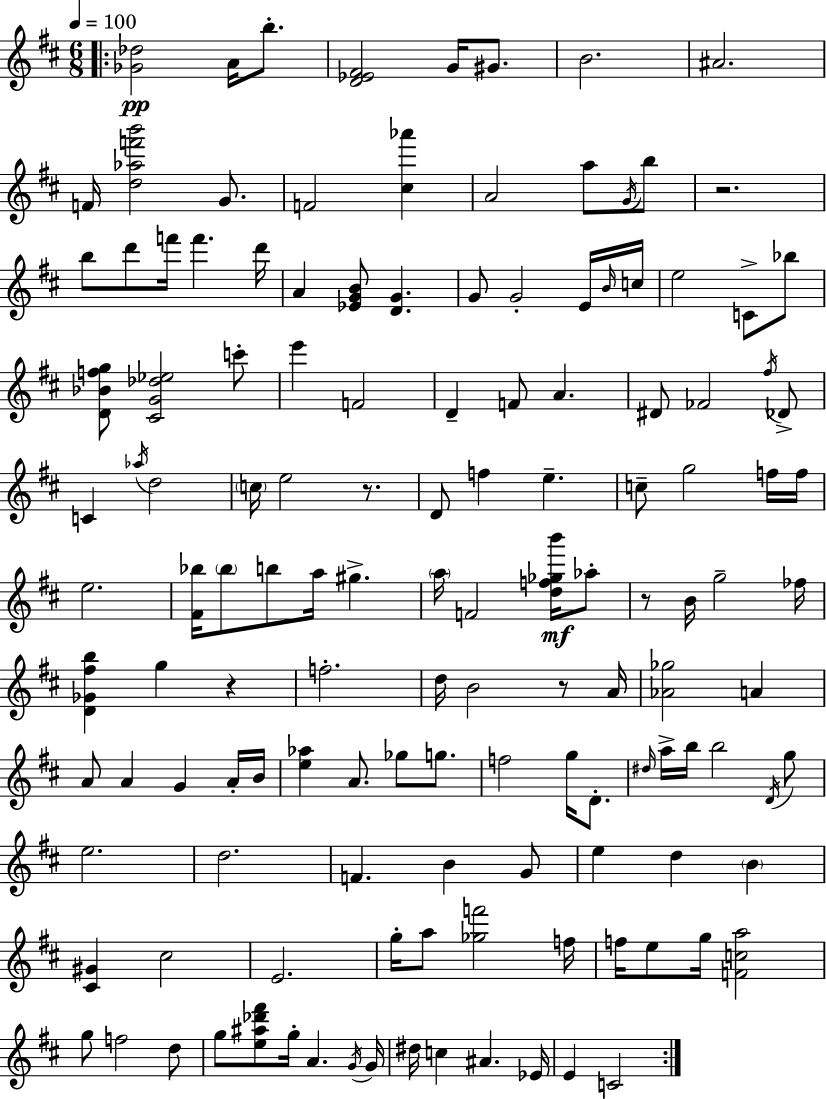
{
  \clef treble
  \numericTimeSignature
  \time 6/8
  \key d \major
  \tempo 4 = 100
  \repeat volta 2 { \bar ".|:" <ges' des''>2\pp a'16 b''8.-. | <d' ees' fis'>2 g'16 gis'8. | b'2. | ais'2. | \break f'16 <d'' aes'' f''' b'''>2 g'8. | f'2 <cis'' aes'''>4 | a'2 a''8 \acciaccatura { g'16 } b''8 | r2. | \break b''8 d'''8 f'''16 f'''4. d'''16 | a'4 <ees' g' b'>8 <d' g'>4. | g'8 g'2-. e'16 \grace { b'16 } c''16 | e''2 c'8-> bes''8 | \break <d' bes' f'' g''>8 <cis' g' des'' ees''>2 c'''8-. | e'''4 f'2 | d'4-- f'8 a'4. | dis'8 fes'2 \acciaccatura { fis''16 } des'8-> | \break c'4 \acciaccatura { aes''16 } d''2 | \parenthesize c''16 e''2 r8. | d'8 f''4 e''4.-- | c''8-- g''2 f''16 f''16 | \break e''2. | <fis' bes''>16 \parenthesize bes''8 b''8 a''16 gis''4.-> | \parenthesize a''16 f'2 <d'' f'' ges'' b'''>16\mf aes''8-. | r8 b'16 g''2-- fes''16 | \break <d' ges' fis'' b''>4 g''4 r4 | f''2.-. | d''16 b'2 r8 a'16 | <aes' ges''>2 a'4 | \break a'8 a'4 g'4 a'16-. b'16 | <e'' aes''>4 a'8. ges''8 g''8. | f''2 g''16 d'8.-. | \grace { dis''16 } a''16-> b''16 b''2 \acciaccatura { d'16 } g''8 | \break e''2. | d''2. | f'4. b'4 g'8 | e''4 d''4 \parenthesize b'4 | \break <cis' gis'>4 cis''2 | e'2. | g''16-. a''8 <ges'' f'''>2 f''16 | f''16 e''8 g''16 <f' c'' a''>2 | \break g''8 f''2 d''8 | g''8 <e'' ais'' des''' fis'''>8 g''16-. a'4. \acciaccatura { g'16 } g'16 | dis''16 c''4 ais'4. ees'16 | e'4 c'2 | \break }
}